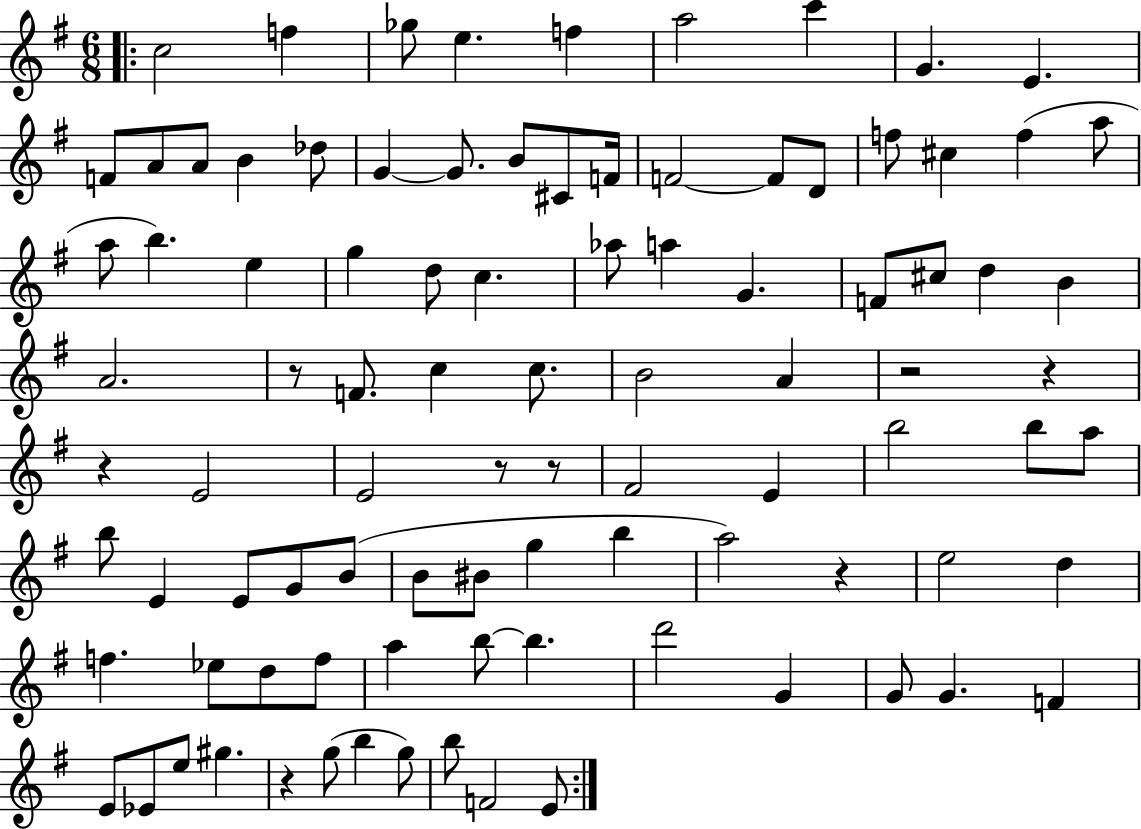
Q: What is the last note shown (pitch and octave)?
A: E4